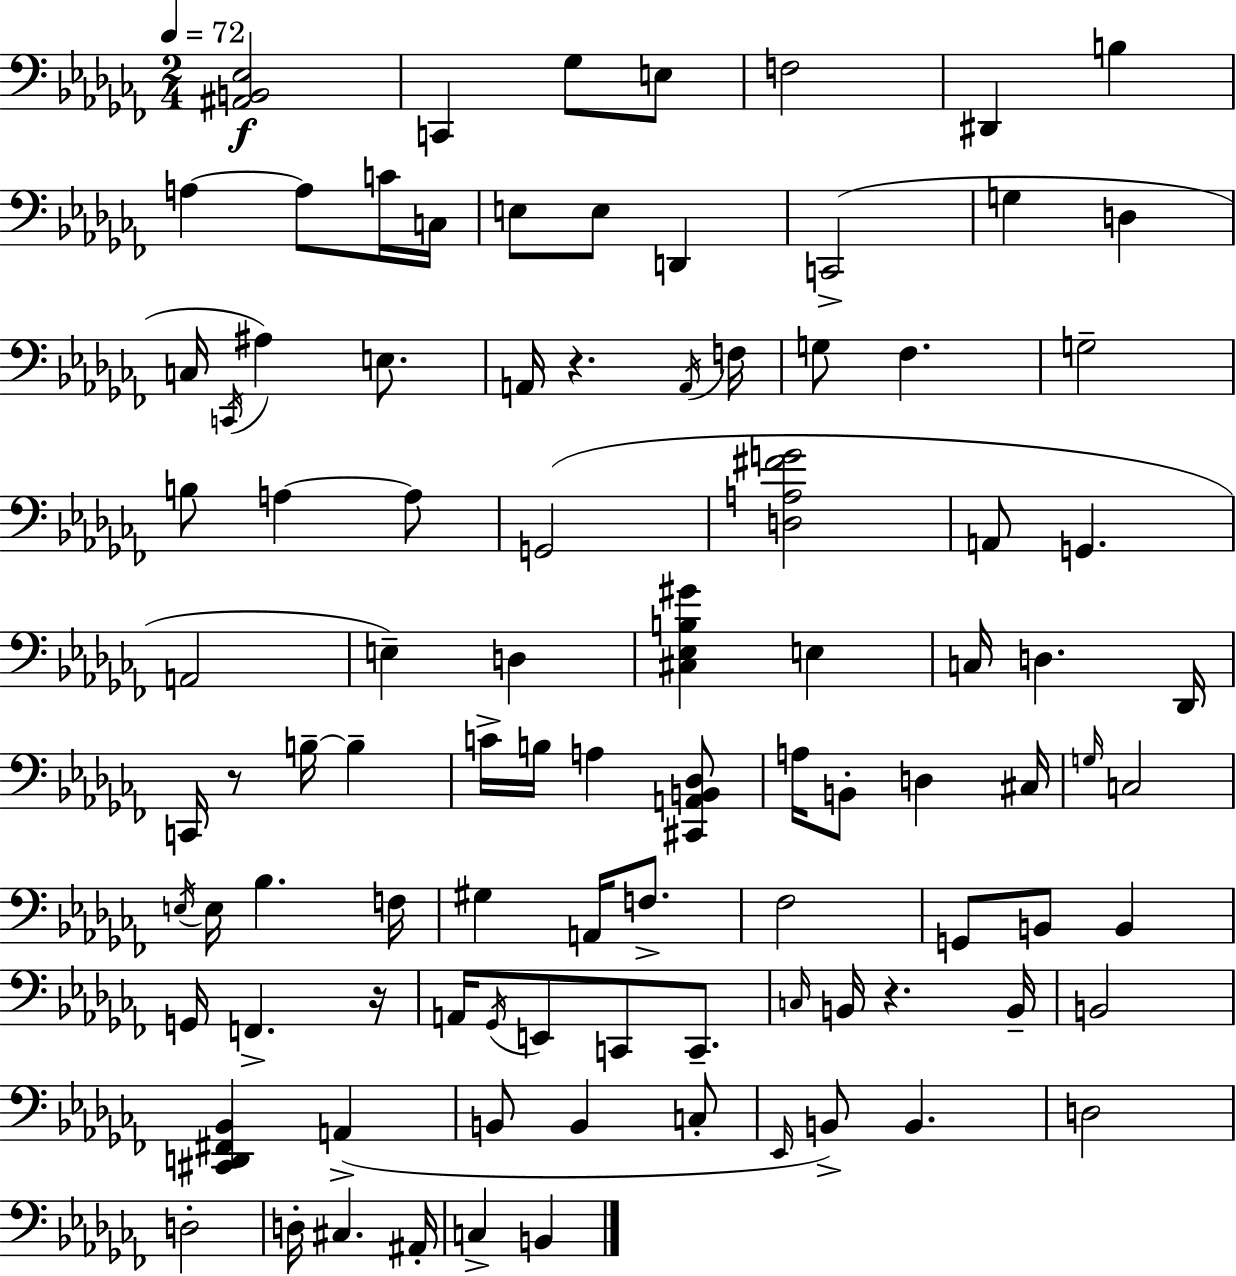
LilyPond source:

{
  \clef bass
  \numericTimeSignature
  \time 2/4
  \key aes \minor
  \tempo 4 = 72
  <ais, b, ees>2\f | c,4 ges8 e8 | f2 | dis,4 b4 | \break a4~ a8 c'16 c16 | e8 e8 d,4 | c,2->( | g4 d4 | \break c16 \acciaccatura { c,16 }) ais4 e8. | a,16 r4. \acciaccatura { a,16 } f16 | g8 fes4. | g2-- | \break b8 a4~ a8 | g,2( | <d a fis' g'>2 | a,8 g,4. | \break a,2 | e4--) d4 | <cis ees b gis'>4 e4 | c16 d4. des,16 | \break c,16 r8 b16--~ b4-- | c'16-> b16 a4 <cis, a, b, des>8 | a16 b,8-. d4 cis16 | \grace { g16 } c2 | \break \acciaccatura { e16 } e16 bes4. f16 | gis4 a,16 f8.-> | fes2 | g,8 b,8 b,4 | \break g,16 f,4.-> r16 | a,16 \acciaccatura { ges,16 } e,8 c,8 c,8.-- | \grace { c16 } b,16 r4. b,16-- | b,2 | \break <cis, d, fis, bes,>4 a,4->( | b,8 b,4 c8-. | \grace { ees,16 }) b,8-> b,4. | d2 | \break d2-. | d16-. cis4. ais,16-. | c4-> b,4 | \bar "|."
}